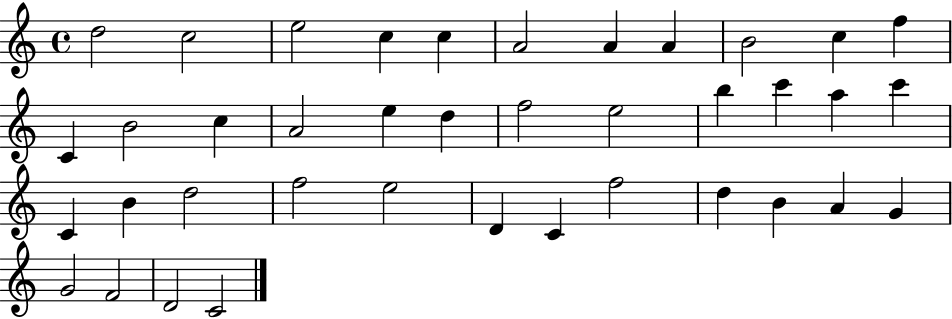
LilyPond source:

{
  \clef treble
  \time 4/4
  \defaultTimeSignature
  \key c \major
  d''2 c''2 | e''2 c''4 c''4 | a'2 a'4 a'4 | b'2 c''4 f''4 | \break c'4 b'2 c''4 | a'2 e''4 d''4 | f''2 e''2 | b''4 c'''4 a''4 c'''4 | \break c'4 b'4 d''2 | f''2 e''2 | d'4 c'4 f''2 | d''4 b'4 a'4 g'4 | \break g'2 f'2 | d'2 c'2 | \bar "|."
}